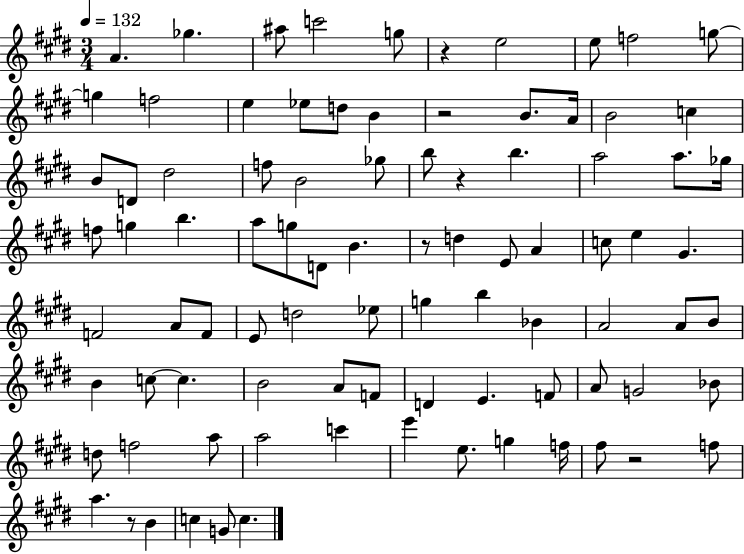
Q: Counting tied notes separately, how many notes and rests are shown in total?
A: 89